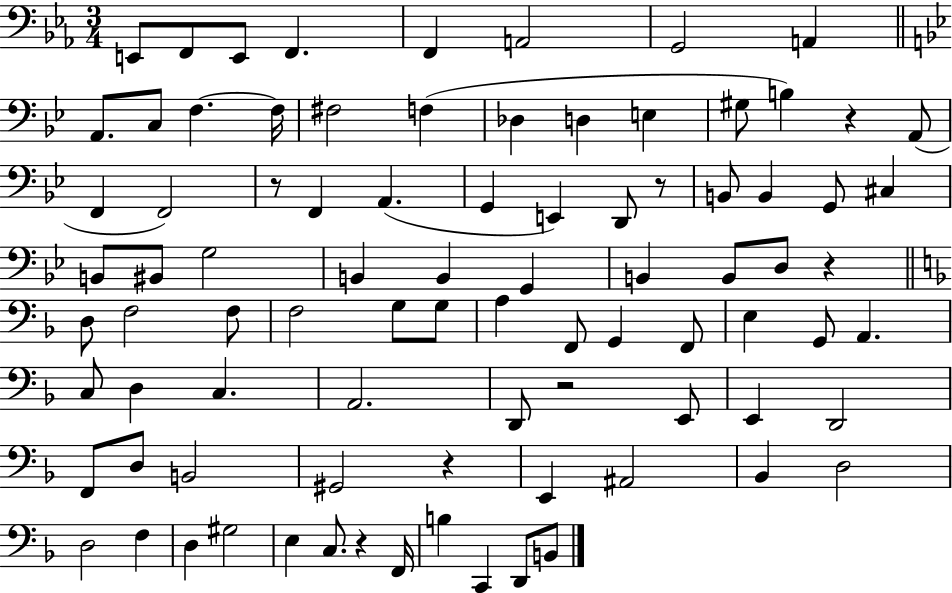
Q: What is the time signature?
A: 3/4